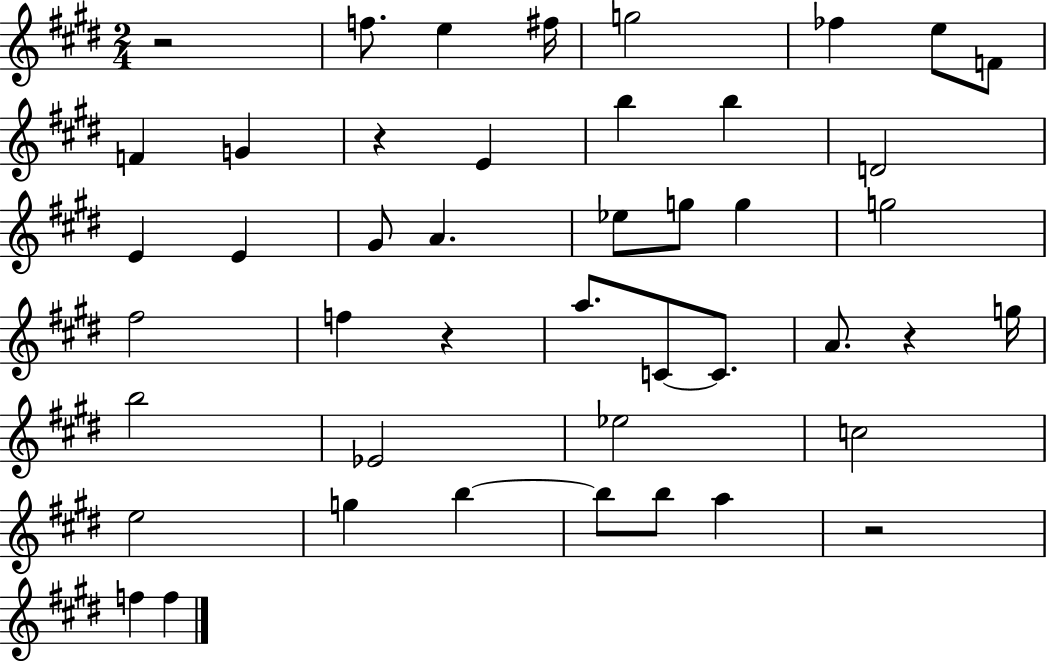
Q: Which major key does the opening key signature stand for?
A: E major